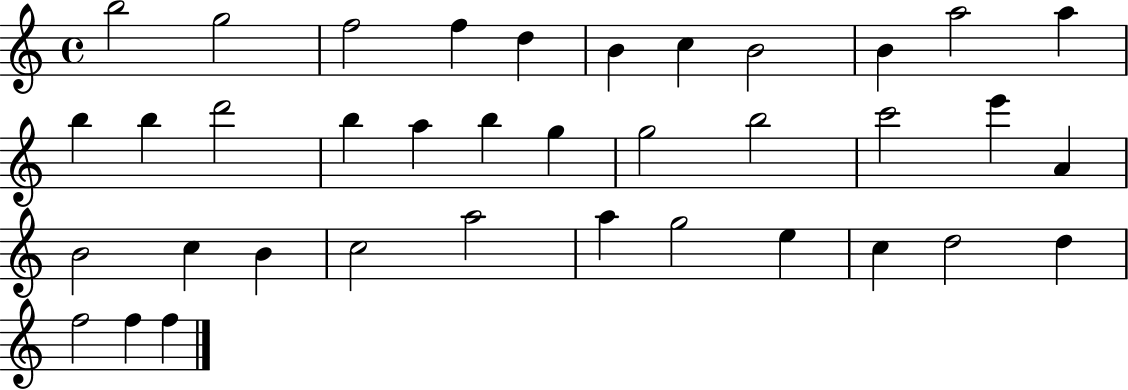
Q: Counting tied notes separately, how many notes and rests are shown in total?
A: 37